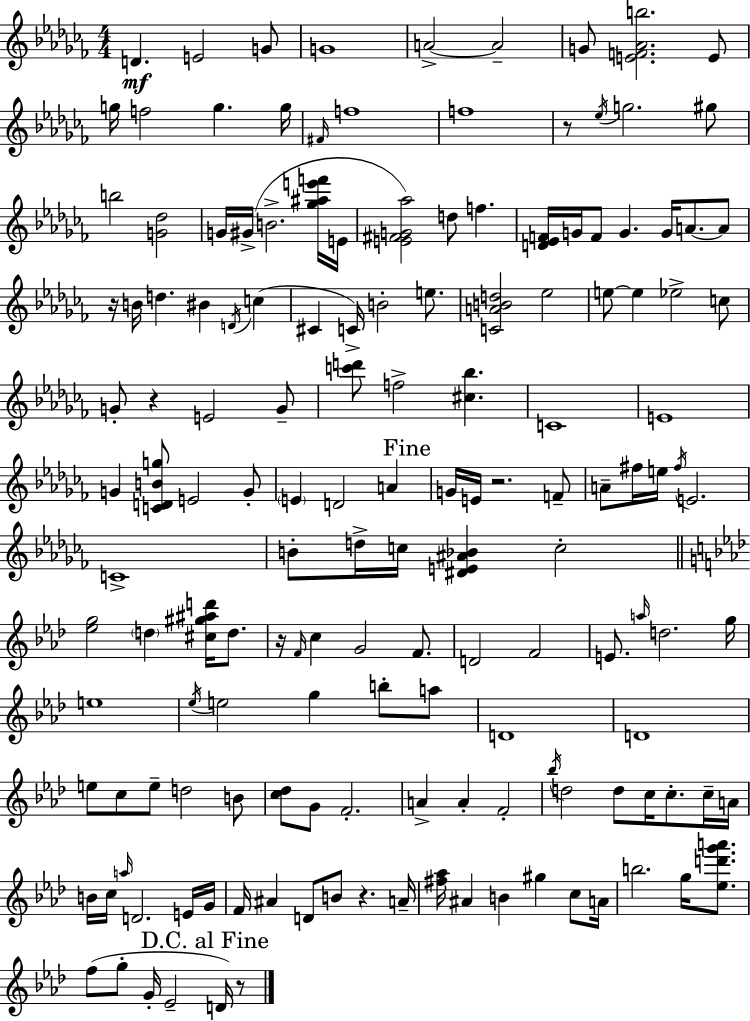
X:1
T:
M:4/4
L:1/8
K:Abm
!mf!=D3 =E4 =G | =G8 | !accent!=A4- !tenuto!=A4 | =G [=E=FA=b]6 =E |
=g/2 =f4 =g3 =g/2 | {^F/2} =f8 | =f8 | z {/e/2} =g6 ^g |
=b4 [=Gd]4 | =G/2 (!accent!^G/2 !accent!=B6 [_g^a=e'=f']/2 =E/2 | [=E^F=Ga]4) =d =f3 | [=DE=F]/2 =G/2 =F =G3 =G/2 =A3/2- =A |
z/2 =B/2 =d3 ^B2 {/=D/2} (=c2 | ^C2 !accent!=C/2) .=B4 =e3/2 | [=C=A=B=d]4 e4 | =e- =e2 !accent!_e4 =c |
.=G z2 =E4 !tenuto!=G | [=c'=d'] !accent!=f4 [^cb]3 | =C8 | =E8 |
=G2 [=C=D=B=g] =E4 .=G | =E2 =D4 =A2 "^Fine"| =G/2 =E/2 z6 !tenuto!=F | !tenuto!=A ^f/2 =e/2 {/^f/2} =E6 |
!accent!=C8 | .=B !accent!=d/2 =c/2 [^D=E^A_B]2 .=c4 ||
K:Ab
[eg]4 =d2 [^c^g^a=d']/2 =d3/2 | z/2 {F/2} c2 G4 F3/2 | =D4 F4 | =E3/2 {=a/2} =d6 g/2 |
=e8 | {/e/2} =e4 g2 .=b =a | =D8 | =D8 |
=e c !tenuto!=e =d4 =B | [cd] G .F6 | !accent!=A2 .=A2 .F4 | {/b/2} =d4 =d c/2 .c3/2 !tenuto!c/2 =A/2 |
=B/2 c/2 {=a/2} =D6 =E/2 G/2 | F/2 ^A2 =D =B z3 !tenuto!=A/2 | [^fa]/2 ^A2 =B2 ^g2 c =A/2 | =b6 g/2 [e=d'g'=a']3/2 |
(f .g .G/2 !tenuto!E4 =D/2) z "^D.C. al Fine"|]